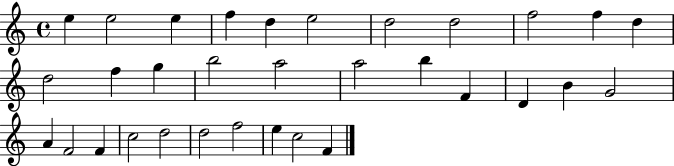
X:1
T:
M:C
L:1/8
K:C
e2 e4 e2 | f2 d2 e4 | d4 d4 | f4 f2 d2 |
d4 f2 g2 | b4 a4 | a4 b2 F2 | D2 B2 G4 |
A2 F4 F2 | c4 d4 | d4 f4 | e2 c4 F2 |]